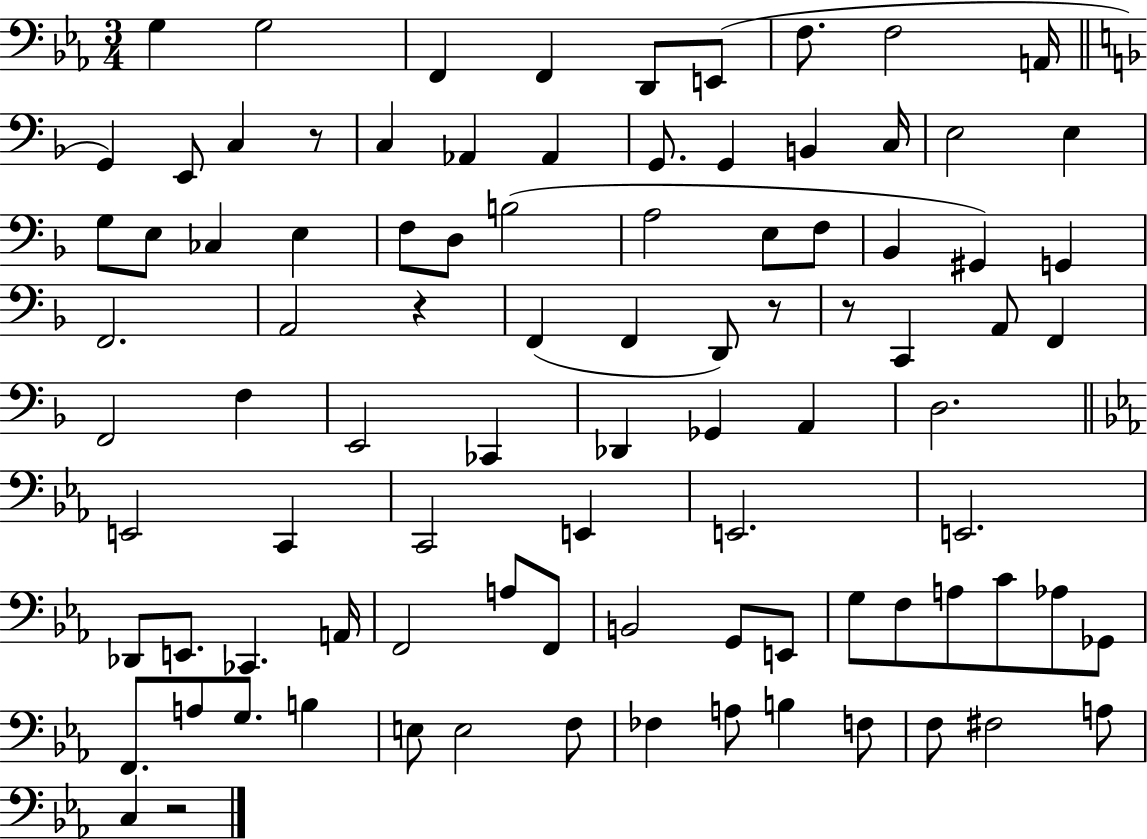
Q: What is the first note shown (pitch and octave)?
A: G3